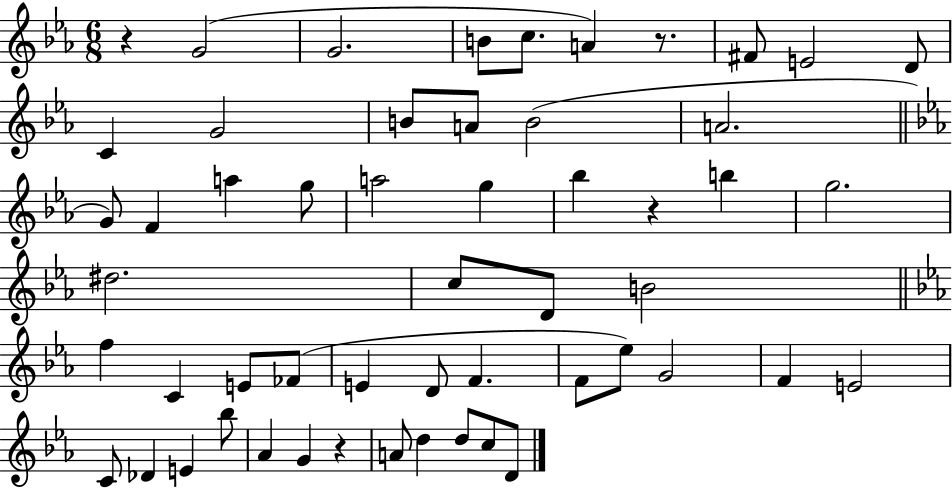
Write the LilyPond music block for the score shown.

{
  \clef treble
  \numericTimeSignature
  \time 6/8
  \key ees \major
  r4 g'2( | g'2. | b'8 c''8. a'4) r8. | fis'8 e'2 d'8 | \break c'4 g'2 | b'8 a'8 b'2( | a'2. | \bar "||" \break \key c \minor g'8) f'4 a''4 g''8 | a''2 g''4 | bes''4 r4 b''4 | g''2. | \break dis''2. | c''8 d'8 b'2 | \bar "||" \break \key ees \major f''4 c'4 e'8 fes'8( | e'4 d'8 f'4. | f'8 ees''8) g'2 | f'4 e'2 | \break c'8 des'4 e'4 bes''8 | aes'4 g'4 r4 | a'8 d''4 d''8 c''8 d'8 | \bar "|."
}